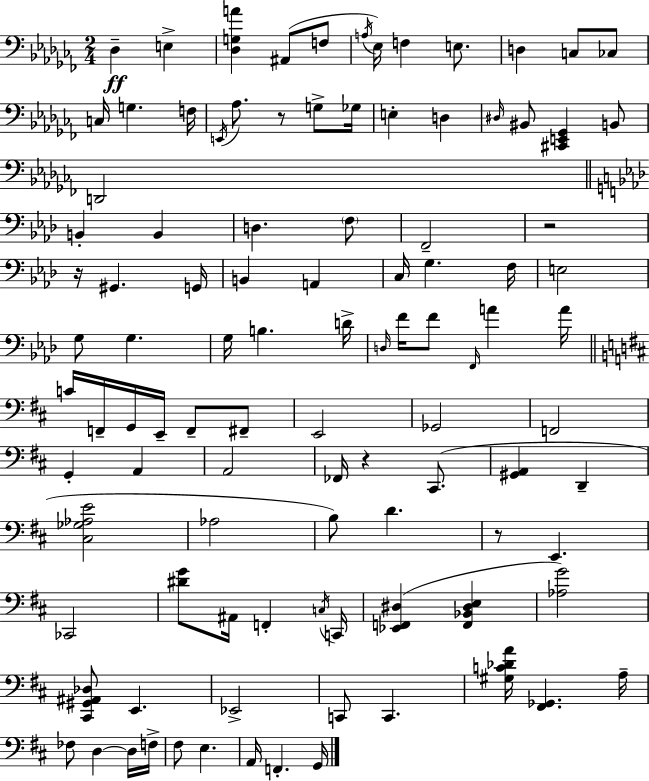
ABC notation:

X:1
T:
M:2/4
L:1/8
K:Abm clef=bass
!ff!!tenuto!D,2 !accent!=E,2 | [D,=G,=A]2 (^A,, =F, | {/=A,/2} E,/2) =F,2 =E,3/2 | =D,2 =C, _C, |
=C,/2 =G,3 =F,/2 | {/=E,,/2} A,3/2 z !accent!=G, _G,/2 | .=E,2 =D,2 | {^D,/2} ^B,, [^C,,=E,,G,,]2 =B,, |
=D,,4 ||
K:Ab clef=bass
.=B,,2 =B,,2 | =D,3 F, | !tenuto!F,,4 | z4 |
z/2 ^G,,3 =G,,/2 | =B,,2 =A,,2 | C,/2 G,3 F,/2 | =E,4 |
G, G,3 | G,/2 =B,3 !accent!=D/2 | {=D,/2} F/2 F {F,,/2} =A2 =A/2 ||
K:Bm clef=bass
=C/2 !tenuto!=F,,/2 G,,/2 !tenuto!E,,/2 !tenuto!=F,, !tenuto!^F,, | E,,4 | _G,,4 | =F,,4 |
.G,,2 A,,2 | A,,4 | _F,,/2 z2 (C,,3/2 | [^G,,A,,]2 !tenuto!D,,2 |
[C,_G,_A,E]4 | _A,4 | B,) D3 | z E,,3 |
_C,,4 | [^DG] ^A,,/2 .=F,,2 {/=C,/2} =C,,/2 | ([_E,,=F,,^D,]2 [=F,,_B,,^D,=E,]2 | [_A,G]4) |
[C,,^G,,^A,,_D,] E,,3 | !accent!_E,,4 | =C,, =C,,3 | [^G,=C_DA]/2 [F,,_G,,]3 !tenuto!A,/2 |
_F, D,2- D,/2 !accent!=F,/2 | F, E,3 | A,,/2 .=F,,3 G,,/2 |]